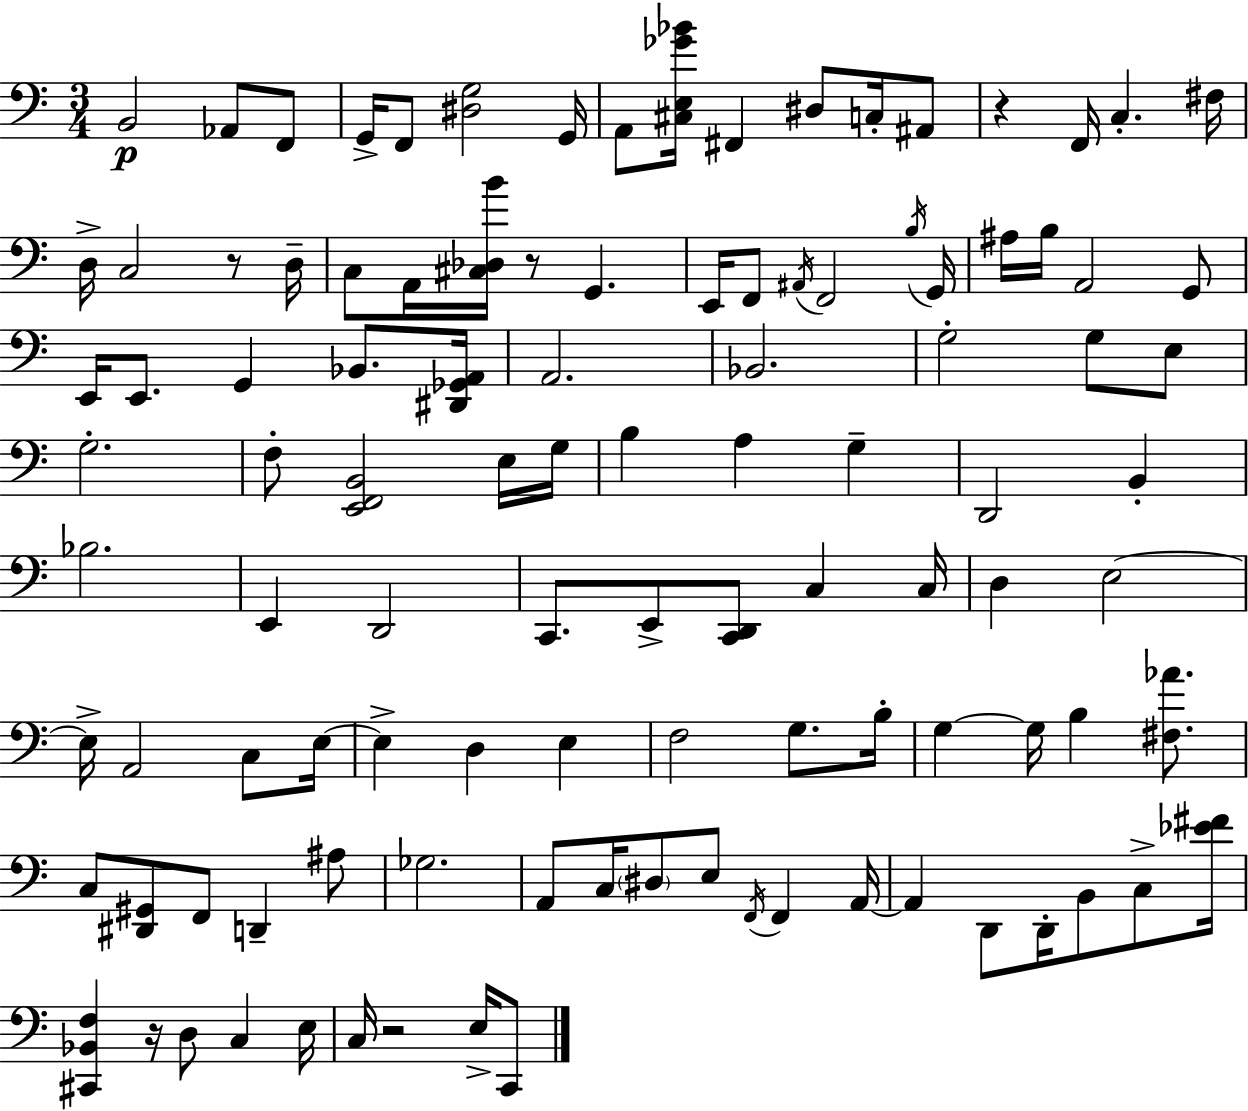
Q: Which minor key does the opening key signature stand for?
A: A minor